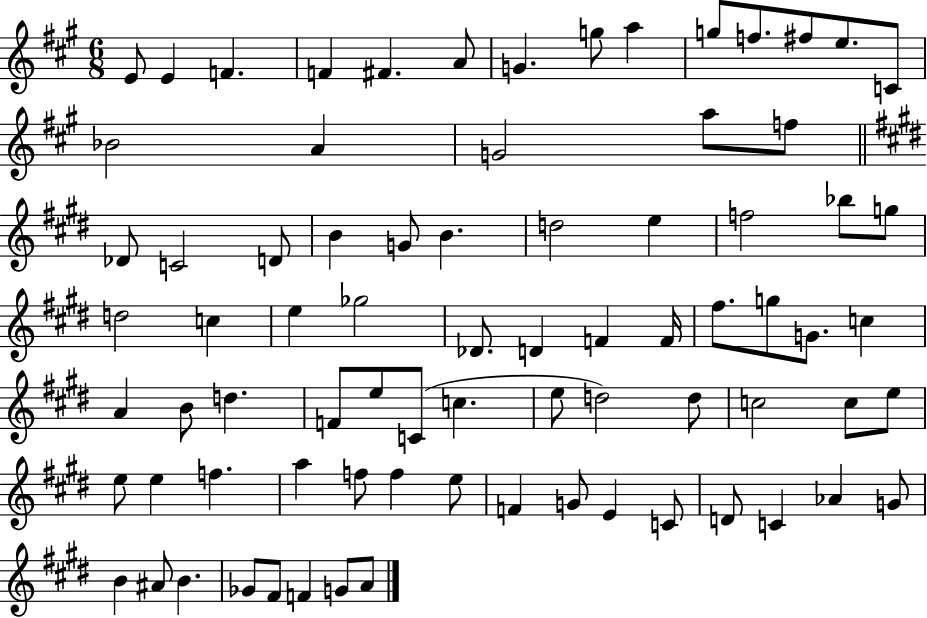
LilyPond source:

{
  \clef treble
  \numericTimeSignature
  \time 6/8
  \key a \major
  e'8 e'4 f'4. | f'4 fis'4. a'8 | g'4. g''8 a''4 | g''8 f''8. fis''8 e''8. c'8 | \break bes'2 a'4 | g'2 a''8 f''8 | \bar "||" \break \key e \major des'8 c'2 d'8 | b'4 g'8 b'4. | d''2 e''4 | f''2 bes''8 g''8 | \break d''2 c''4 | e''4 ges''2 | des'8. d'4 f'4 f'16 | fis''8. g''8 g'8. c''4 | \break a'4 b'8 d''4. | f'8 e''8 c'8( c''4. | e''8 d''2) d''8 | c''2 c''8 e''8 | \break e''8 e''4 f''4. | a''4 f''8 f''4 e''8 | f'4 g'8 e'4 c'8 | d'8 c'4 aes'4 g'8 | \break b'4 ais'8 b'4. | ges'8 fis'8 f'4 g'8 a'8 | \bar "|."
}